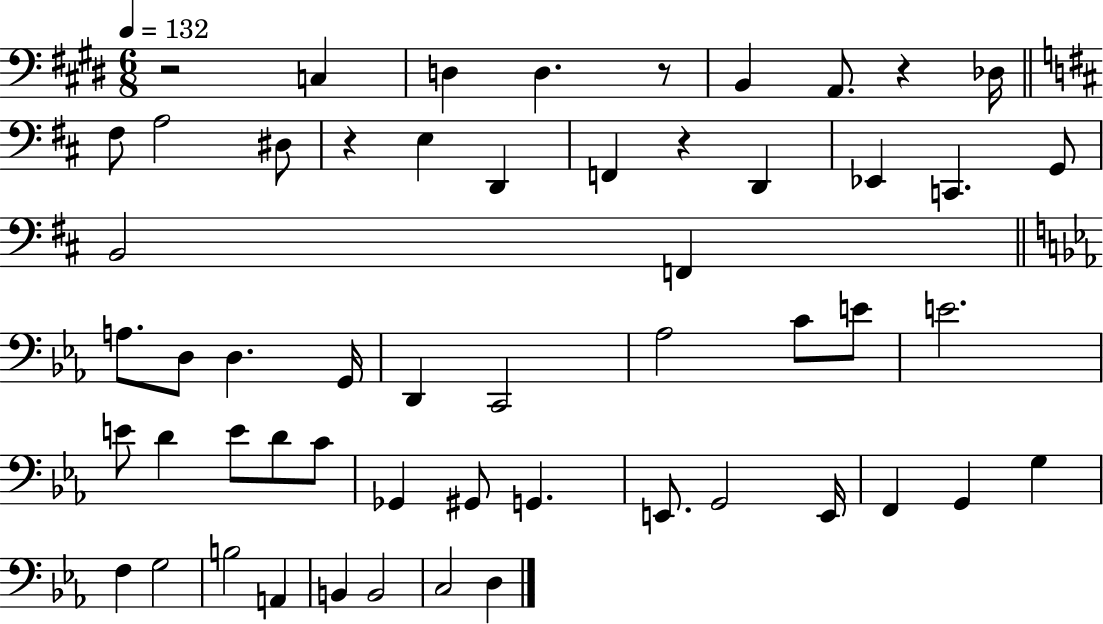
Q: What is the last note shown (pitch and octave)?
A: D3